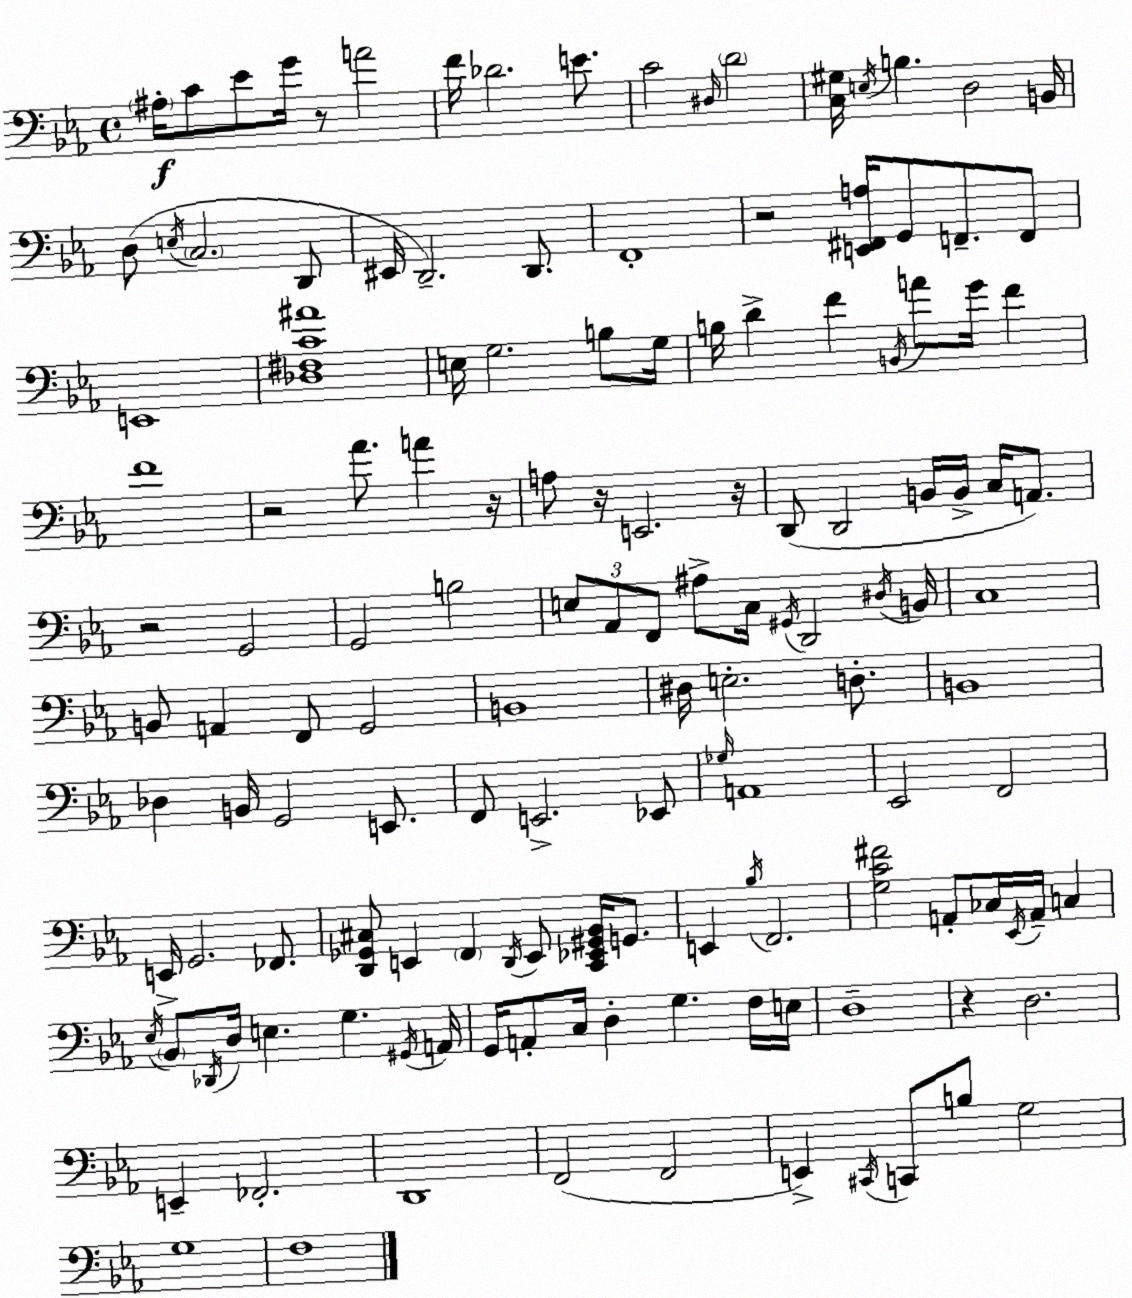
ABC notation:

X:1
T:
M:C
L:1/8
K:Cm clef=bass
!f!.^A,/2 C E G/2 z =A4 | F/2 _D6 =E3/2 | C4 {^D,/2} =D4 | [C,^G,]/2 {/=E,/2} =B,3 D,4 =B,,/2 |
(D, {/=E,/2} C,6 D,, | ^E,,/2 !tenuto!D,,6) D,,3/2 | .F,,8 | z4 [=E,,^F,,=A,]/2 G,, !tenuto!=F,,3/2 =F,, |
=E,,8 | [_D,^F,C^A]8 | =E,/2 G,6 =B, G,/2 | =B,/2 !accent!D2 F2 {/=B,,/2} =A G/2 F2 |
F8 | z4 A3/2 =A2 z/2 | =A, z/2 =E,,6 z/2 | (D,, D,,4 =B,,/2 !accent!=B,,/2 C,/2 =A,,3/2) |
z4 G,,4 | G,,4 =B,4 | (3=E, A,, F,, !accent!^A, C,/2 {/^G,,/2} D,,4 {/^D,/2} =B,,/2 | C,8 |
=B,, =A,,2 F,, G,,4 | =B,,8 | ^D,/2 .=E,6 .=D,3/2 | =B,,8 |
_D,2 =B,,/2 G,,4 =E,,3/2 | F,, !accent!=E,,6 _E,, | {_G,/2} =A,,8 | E,,4 F,,4 |
!accent!=E,,/2 G,,6 _F,,3/2 | [D,,_G,,^C,] =E,,2 F,,2 {/D,,/2} =E,, [=C,,_E,,^G,,B,,]/2 =G,,3/2 | =E,,2 {/B,/2} F,,6 | [G,C^F]4 .=A,, _C,/2 {/E,,/2} !tenuto!=A,,/2 =C,2 |
{/E,/2} B,, {/_D,,/2} =D,/2 =E,3 G,3 {/^G,,/2} =A,,/2 | G,,/2 .=A,, C,/2 .D,2 G,3 F,/2 =E,/2 | !tenuto!D,8 | z2 D,6 |
!tenuto!=E,,2 ._F,,6 | D,,8 | (F,,4 F,,4 | !accent!=E,,2) {/^C,,/2} =C,, =B, G,4 |
G,8 | F,8 |]